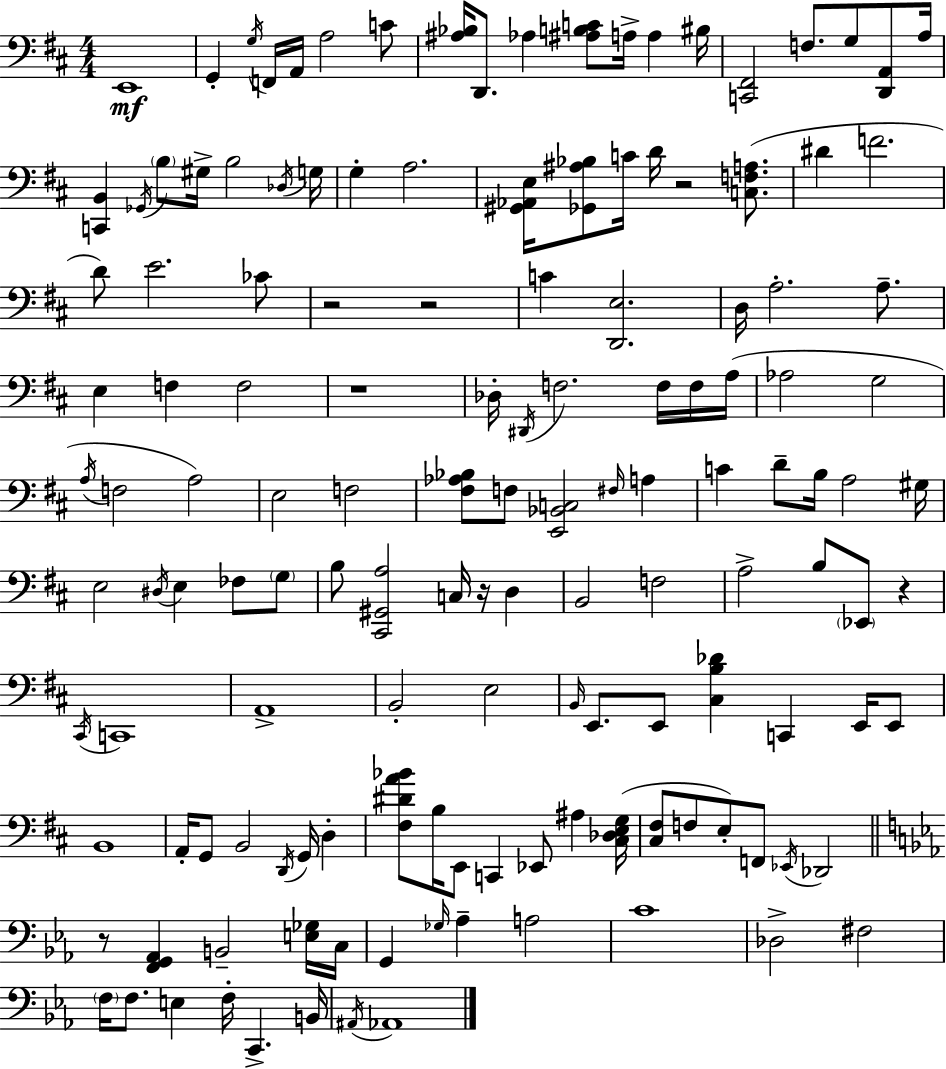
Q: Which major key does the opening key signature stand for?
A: D major